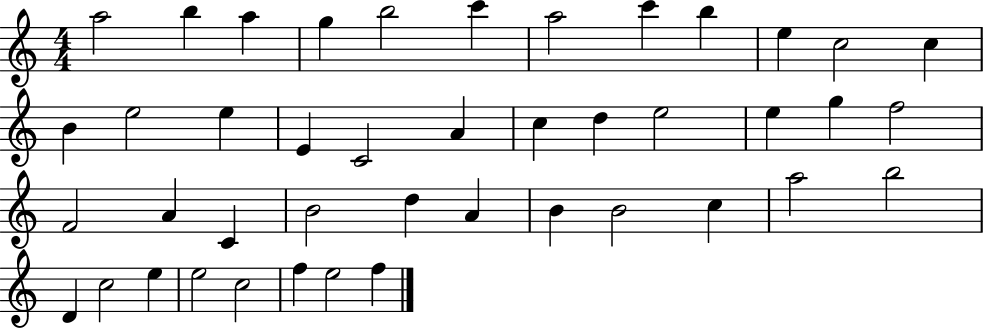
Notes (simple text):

A5/h B5/q A5/q G5/q B5/h C6/q A5/h C6/q B5/q E5/q C5/h C5/q B4/q E5/h E5/q E4/q C4/h A4/q C5/q D5/q E5/h E5/q G5/q F5/h F4/h A4/q C4/q B4/h D5/q A4/q B4/q B4/h C5/q A5/h B5/h D4/q C5/h E5/q E5/h C5/h F5/q E5/h F5/q